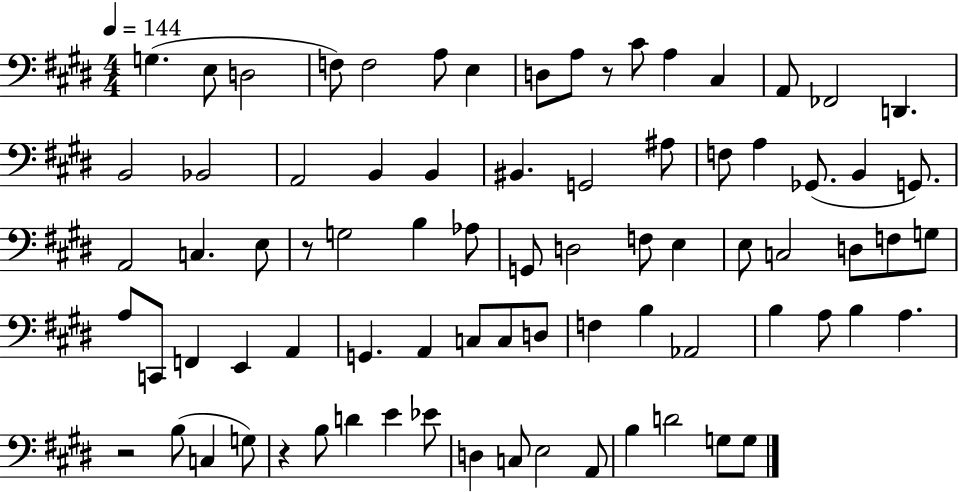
X:1
T:
M:4/4
L:1/8
Q:1/4=144
K:E clef=bass
(=G,3 E, =D,4 | =F,) =F,4 A, E,2 | =D, A, z C A,2 C,2 | A,, _F,,4 =D,,3 |
B,,4 _B,,4 | A,,4 B,,2 B,,2 | ^B,,3 =G,,4 ^A, | =F, A,2 (_G,,3/2 B,,2 =G,,3/2) |
A,,4 =C,3 E, | z =G,4 B,2 _A, | =G,, =D,4 =F, E,2 | E, =C,4 =D, =F, =G, |
A, =C,, =F,,2 E,,2 A,,2 | =G,,3 A,,2 =C, =C, =D, | =F,2 B,2 _A,,4 | B,2 A, B,2 A,3 |
z4 (B, =C,2 =G,) | z2 B, =D2 E2 _E | =D,2 =C, E,4 A,, | B,2 =D4 =G, =G, |]